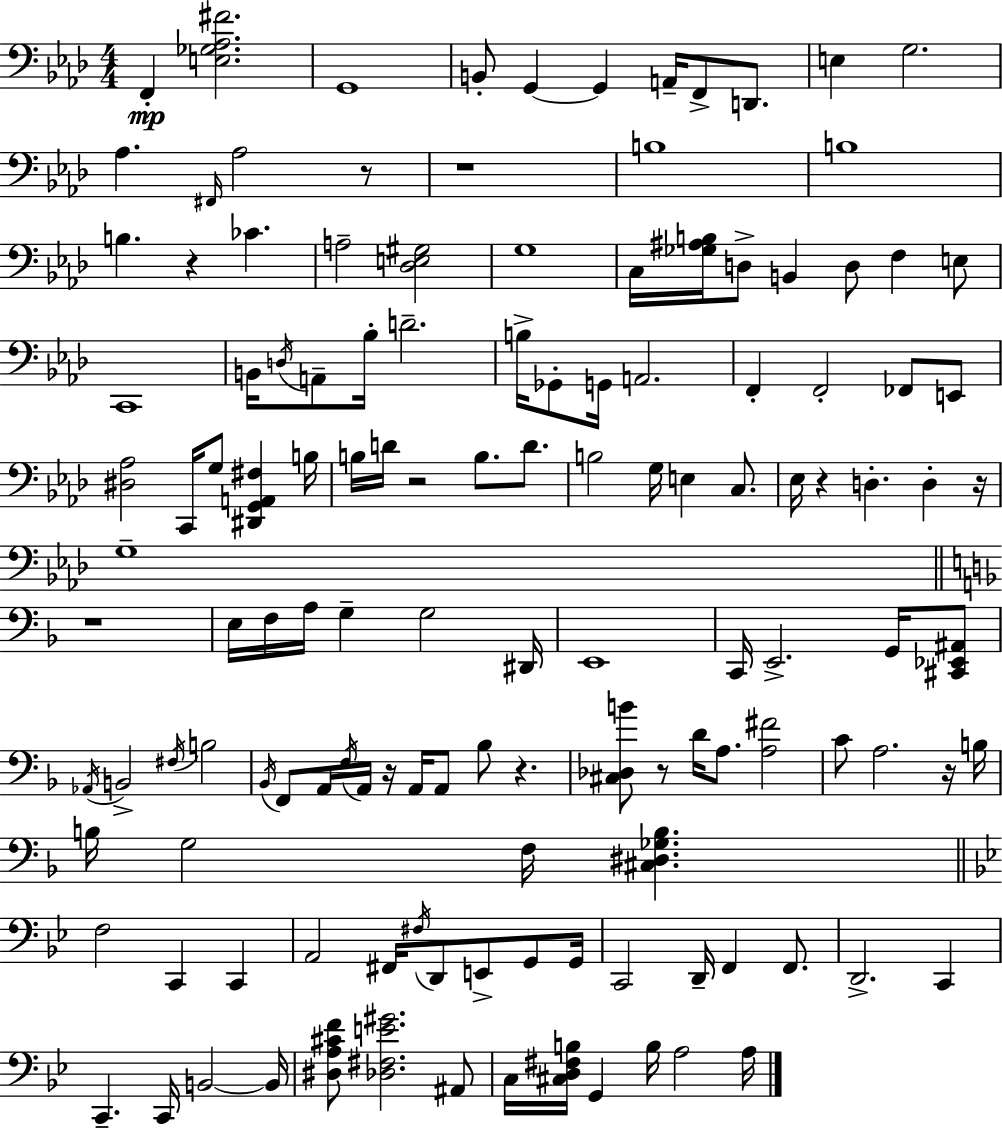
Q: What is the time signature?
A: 4/4